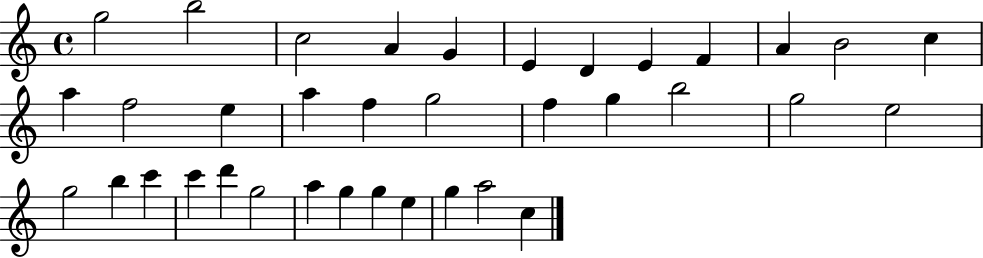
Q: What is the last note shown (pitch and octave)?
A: C5